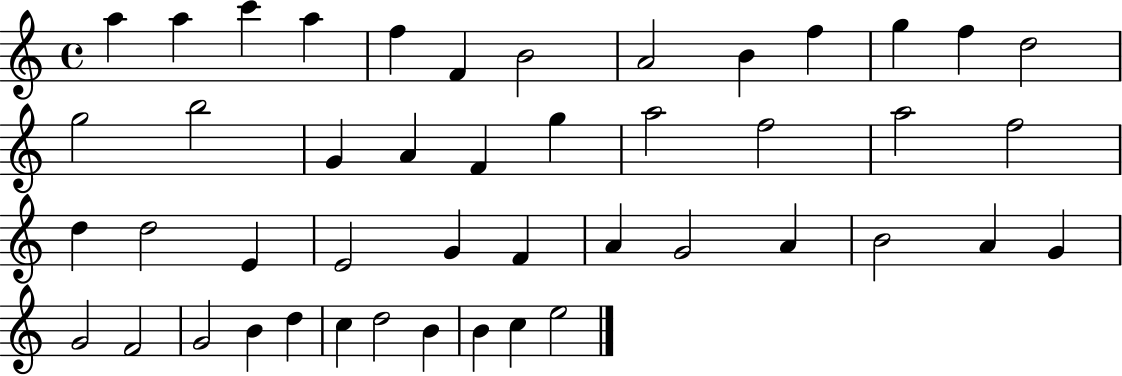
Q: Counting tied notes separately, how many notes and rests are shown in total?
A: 46